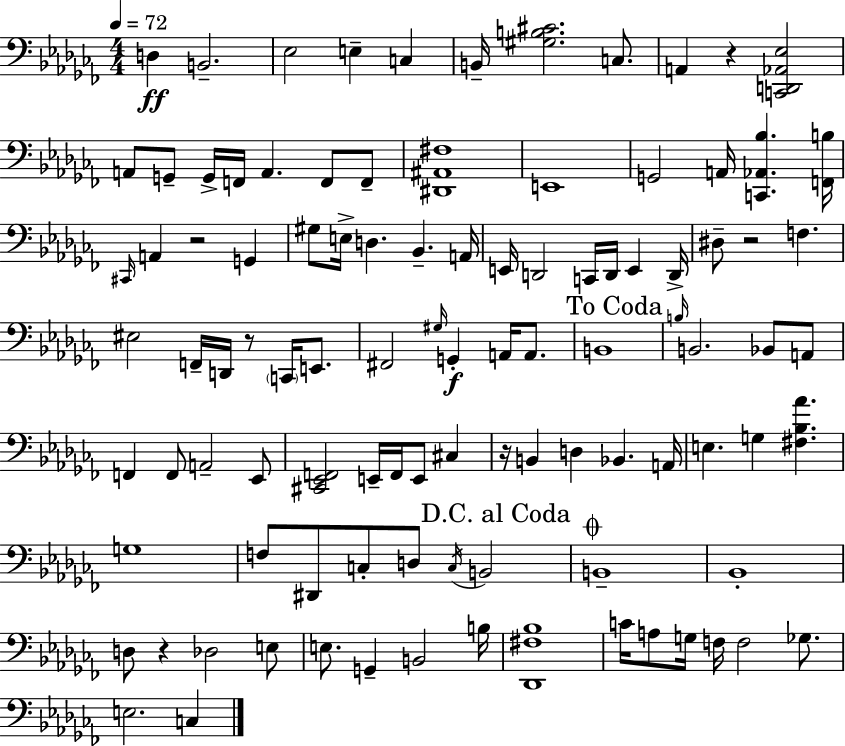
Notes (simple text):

D3/q B2/h. Eb3/h E3/q C3/q B2/s [G#3,B3,C#4]/h. C3/e. A2/q R/q [C2,D2,Ab2,Eb3]/h A2/e G2/e G2/s F2/s A2/q. F2/e F2/e [D#2,A#2,F#3]/w E2/w G2/h A2/s [C2,Ab2,Bb3]/q. [F2,B3]/s {C#2/s} A2/q R/h G2/q G#3/e E3/s D3/q. Bb2/q. A2/s E2/s D2/h C2/s D2/s E2/q D2/s D#3/e R/h F3/q. E#3/h F2/s D2/s R/e C2/s E2/e. F#2/h {G#3/s} G2/q A2/s A2/e. B2/w {B3/s} B2/h. Bb2/e A2/e F2/q F2/e A2/h Eb2/e [C#2,Eb2,F2]/h E2/s F2/s E2/e C#3/q R/s B2/q D3/q Bb2/q. A2/s E3/q. G3/q [F#3,Bb3,Ab4]/q. G3/w F3/e D#2/e C3/e D3/e {C3/s} B2/h B2/w Bb2/w D3/e R/q Db3/h E3/e E3/e. G2/q B2/h B3/s [Db2,F#3,Bb3]/w C4/s A3/e G3/s F3/s F3/h Gb3/e. E3/h. C3/q